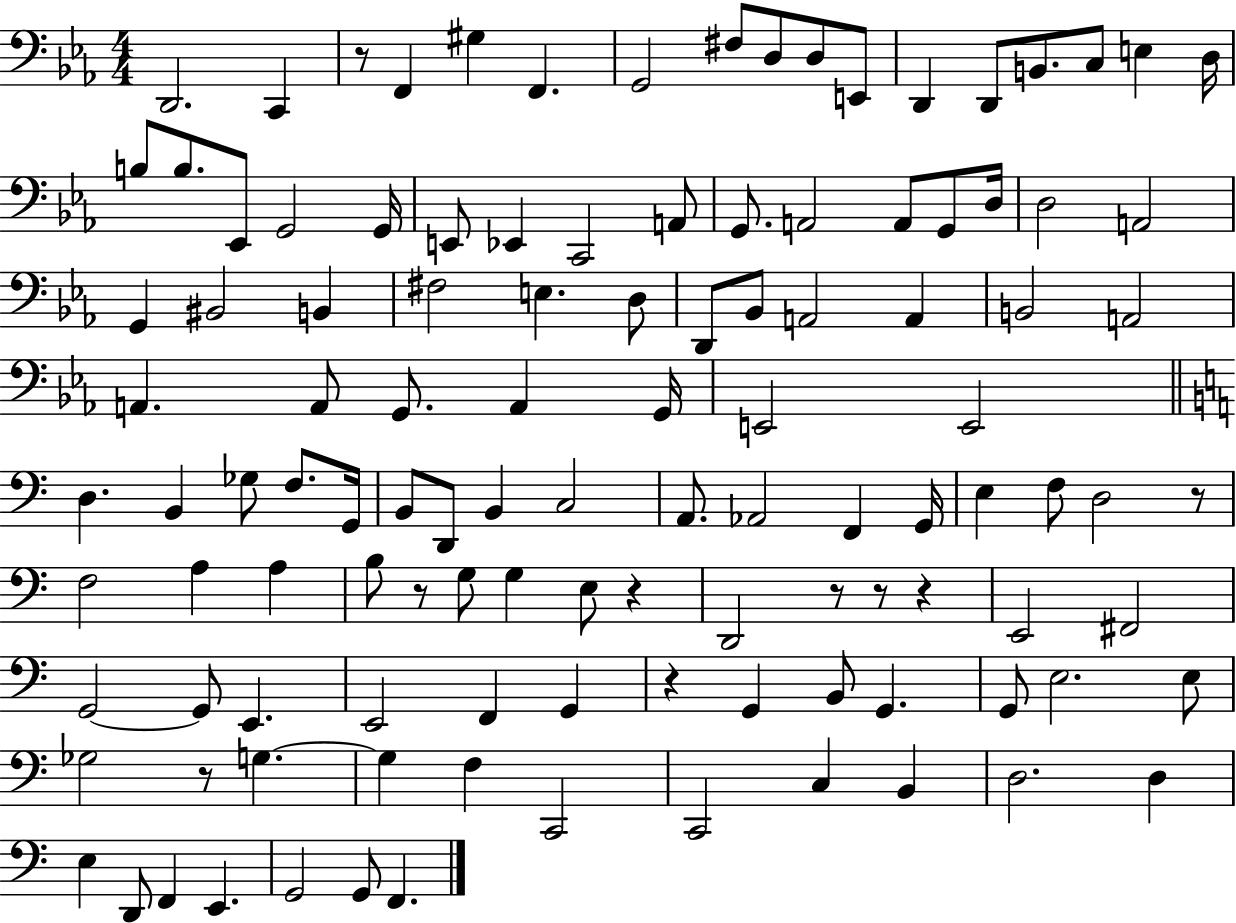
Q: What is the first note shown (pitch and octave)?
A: D2